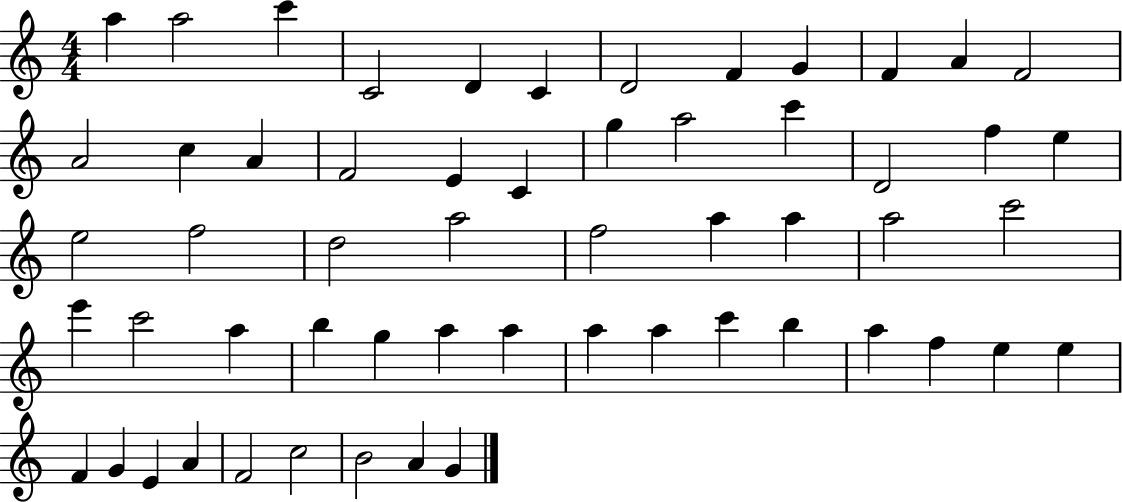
X:1
T:
M:4/4
L:1/8
K:C
a2 a4 c'2 | C4 D2 C2 | D4 F2 G2 | F2 A2 F4 |
A4 c2 A2 | F4 E2 C2 | g2 a4 c'2 | D4 f2 e2 |
e4 f4 | d4 a4 | f4 a2 a2 | a4 c'4 |
e'2 c'4 a2 | b2 g2 a2 a2 | a2 a2 c'2 b2 | a2 f2 e2 e2 |
F2 G2 E2 A2 | F4 c4 | B4 A2 G2 |]